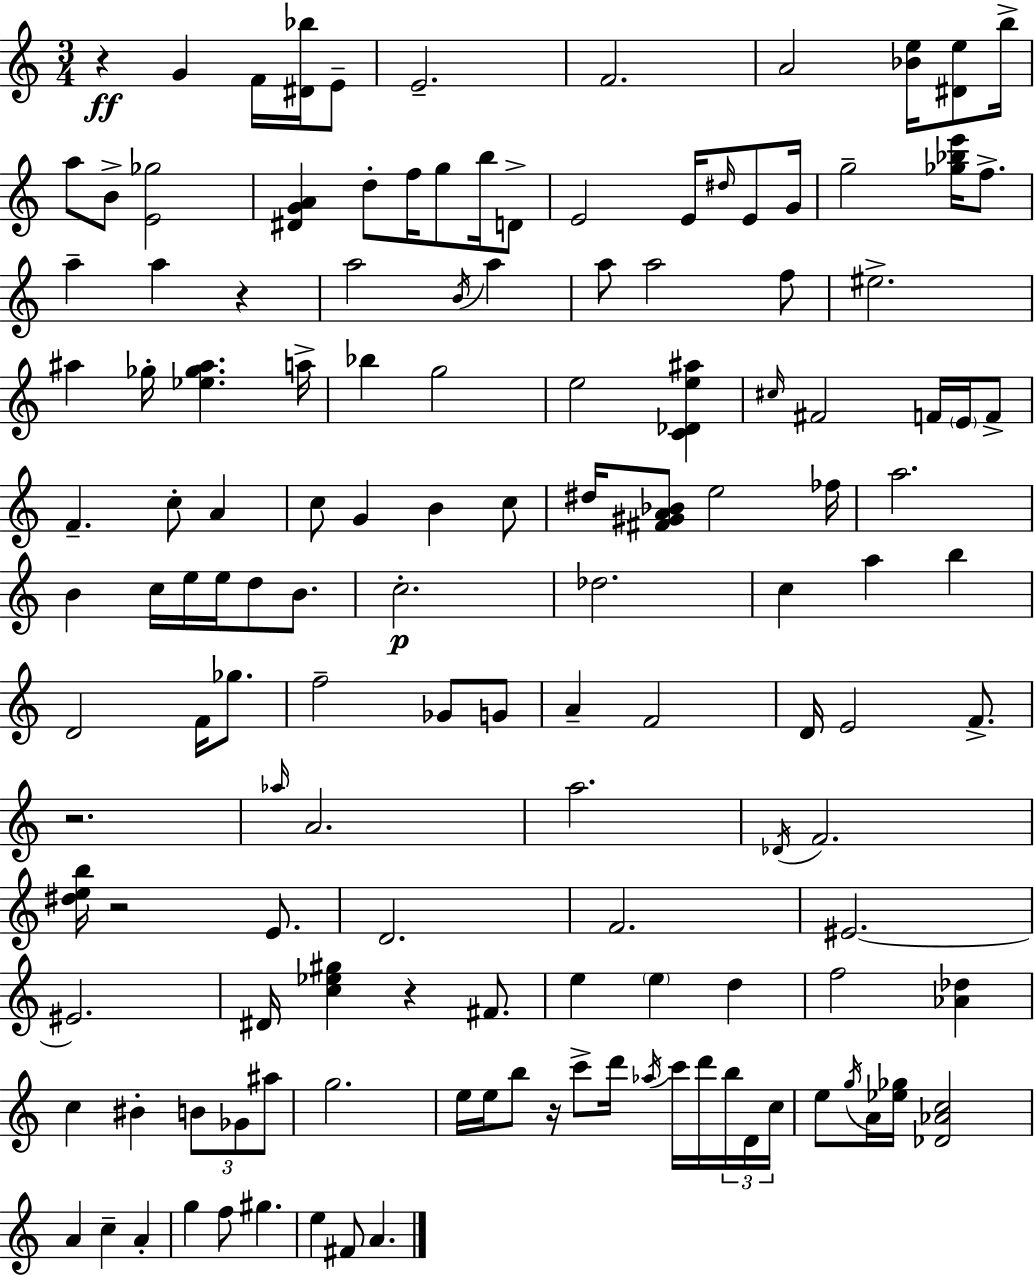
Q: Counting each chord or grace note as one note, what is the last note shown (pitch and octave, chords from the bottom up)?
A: A4